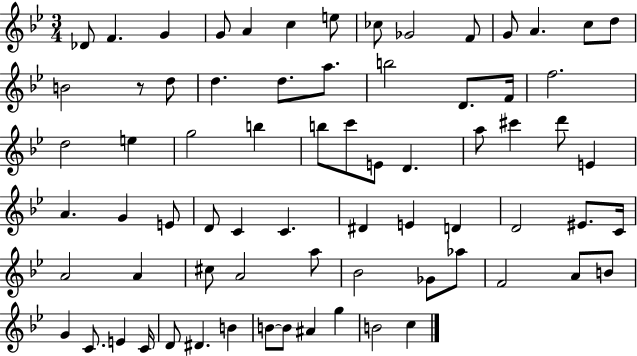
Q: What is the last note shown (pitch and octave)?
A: C5